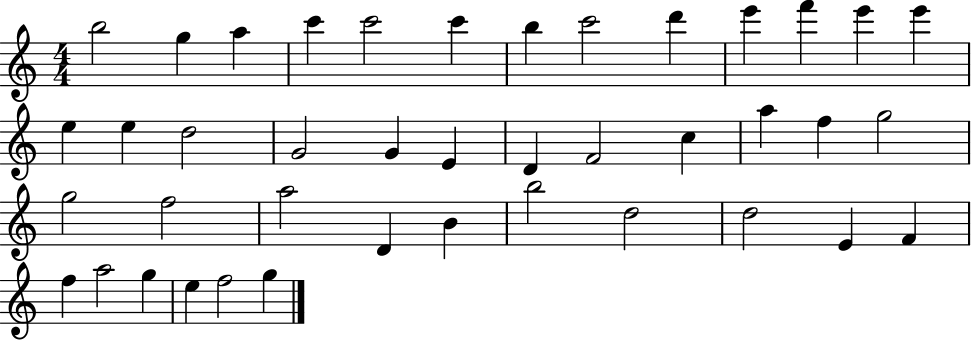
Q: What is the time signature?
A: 4/4